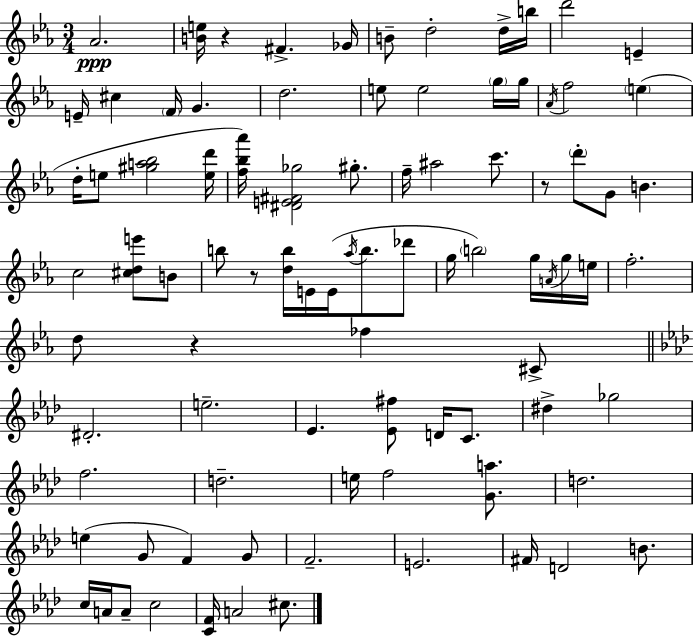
{
  \clef treble
  \numericTimeSignature
  \time 3/4
  \key ees \major
  aes'2.\ppp | <b' e''>16 r4 fis'4.-> ges'16 | b'8-- d''2-. d''16-> b''16 | d'''2 e'4-- | \break e'16-- cis''4 \parenthesize f'16 g'4. | d''2. | e''8 e''2 \parenthesize g''16 g''16 | \acciaccatura { aes'16 } f''2 \parenthesize e''4( | \break d''16-. e''8 <gis'' a'' bes''>2 <e'' d'''>16 | <f'' bes'' aes'''>16) <dis' e' fis' ges''>2 gis''8.-. | f''16-- ais''2 c'''8. | r8 \parenthesize d'''8-. g'8 b'4. | \break c''2 <cis'' d'' e'''>8 b'8 | b''8 r8 <d'' b''>16 e'16 e'16( \acciaccatura { aes''16 } b''8. des'''8 | g''16 \parenthesize b''2) g''16 \acciaccatura { a'16 } g''16 e''16 | f''2.-. | \break d''8 r4 fes''4 cis'8-> | \bar "||" \break \key f \minor dis'2.-. | e''2.-- | ees'4. <ees' fis''>8 d'16 c'8. | dis''4-> ges''2 | \break f''2. | d''2.-- | e''16 f''2 <g' a''>8. | d''2. | \break e''4( g'8 f'4) g'8 | f'2.-- | e'2. | fis'16 d'2 b'8. | \break c''16 a'16 a'8-- c''2 | <c' f'>16 a'2 cis''8. | \bar "|."
}